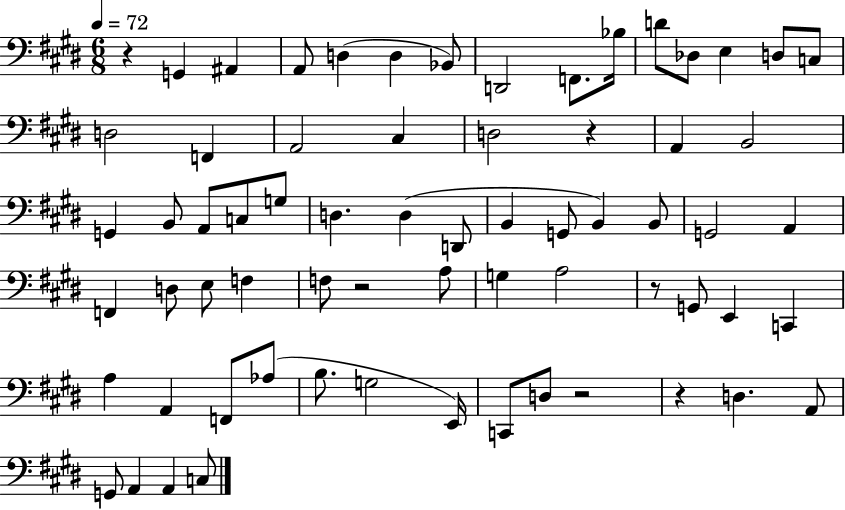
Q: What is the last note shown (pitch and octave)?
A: C3